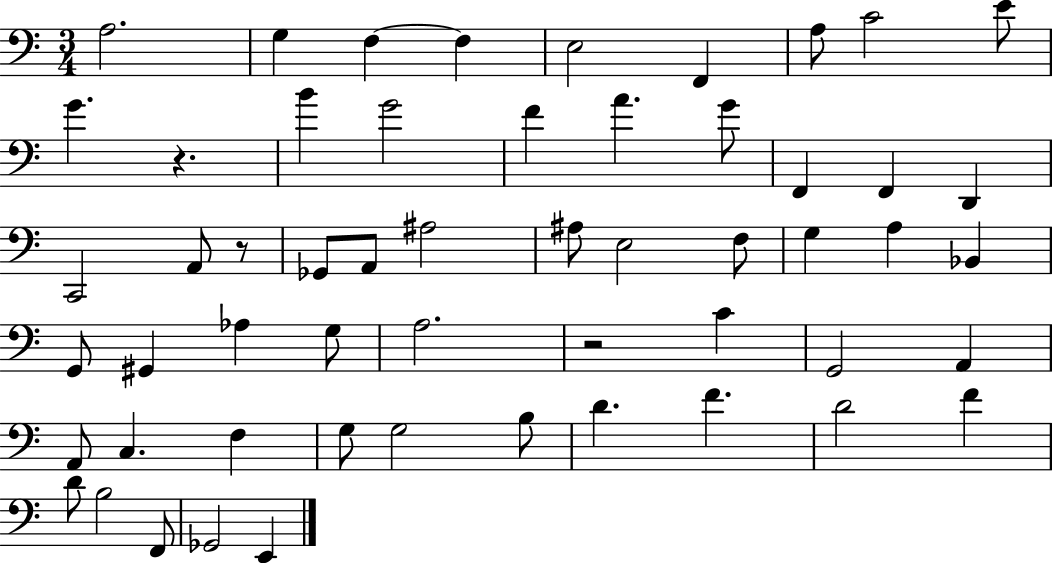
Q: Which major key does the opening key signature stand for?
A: C major